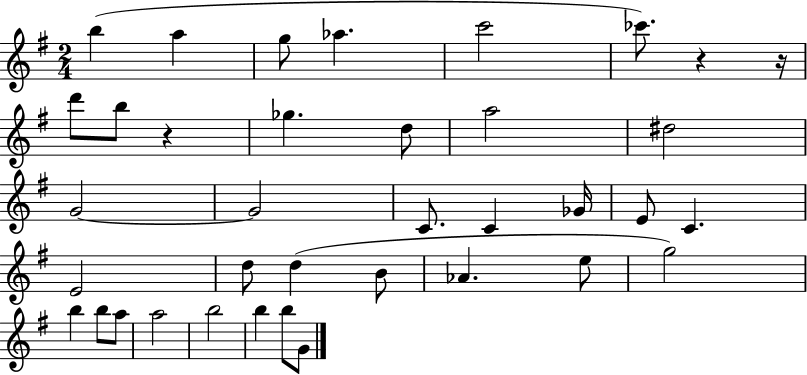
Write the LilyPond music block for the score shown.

{
  \clef treble
  \numericTimeSignature
  \time 2/4
  \key g \major
  b''4( a''4 | g''8 aes''4. | c'''2 | ces'''8.) r4 r16 | \break d'''8 b''8 r4 | ges''4. d''8 | a''2 | dis''2 | \break g'2~ | g'2 | c'8. c'4 ges'16 | e'8 c'4. | \break e'2 | d''8 d''4( b'8 | aes'4. e''8 | g''2) | \break b''4 b''8 a''8 | a''2 | b''2 | b''4 b''8 g'8 | \break \bar "|."
}